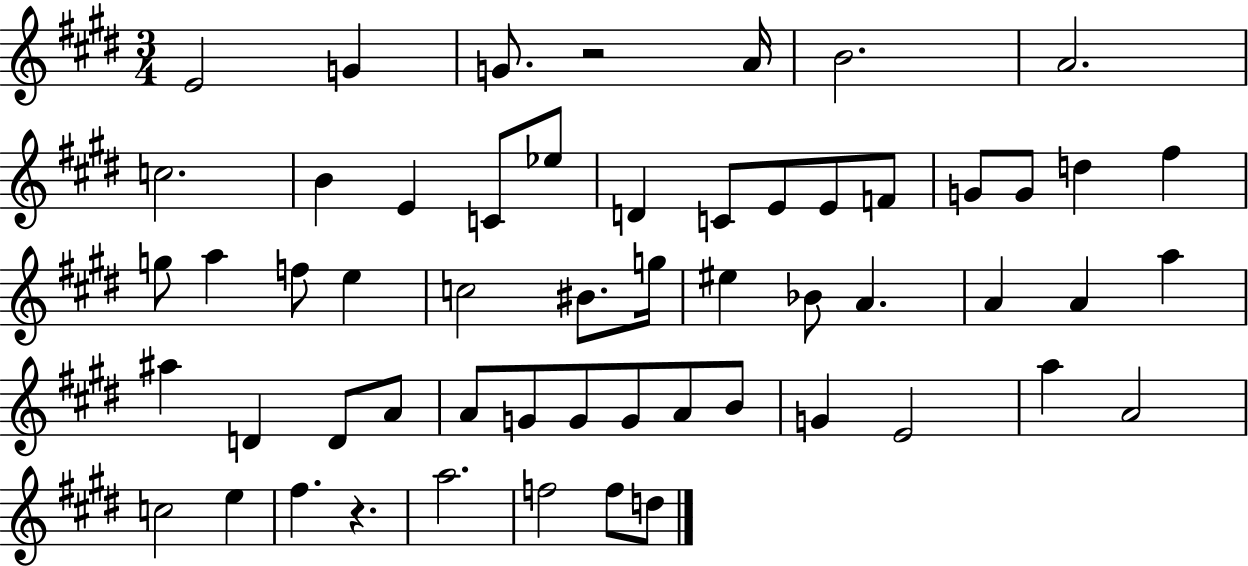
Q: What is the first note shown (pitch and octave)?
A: E4